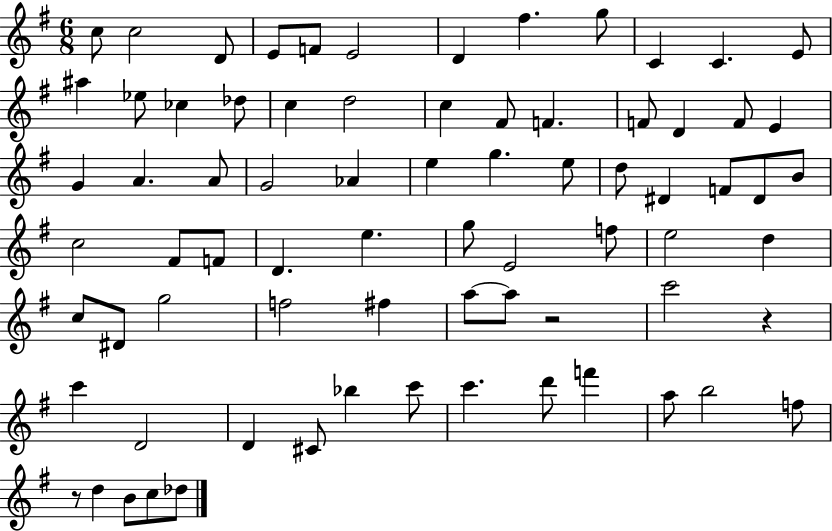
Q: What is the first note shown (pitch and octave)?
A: C5